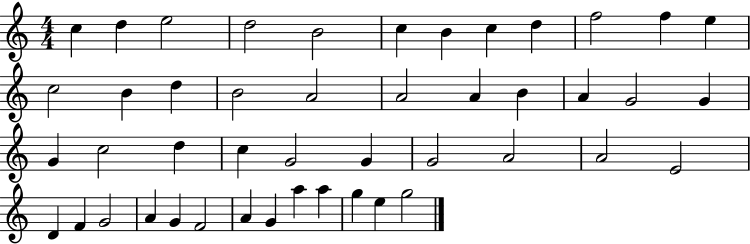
{
  \clef treble
  \numericTimeSignature
  \time 4/4
  \key c \major
  c''4 d''4 e''2 | d''2 b'2 | c''4 b'4 c''4 d''4 | f''2 f''4 e''4 | \break c''2 b'4 d''4 | b'2 a'2 | a'2 a'4 b'4 | a'4 g'2 g'4 | \break g'4 c''2 d''4 | c''4 g'2 g'4 | g'2 a'2 | a'2 e'2 | \break d'4 f'4 g'2 | a'4 g'4 f'2 | a'4 g'4 a''4 a''4 | g''4 e''4 g''2 | \break \bar "|."
}